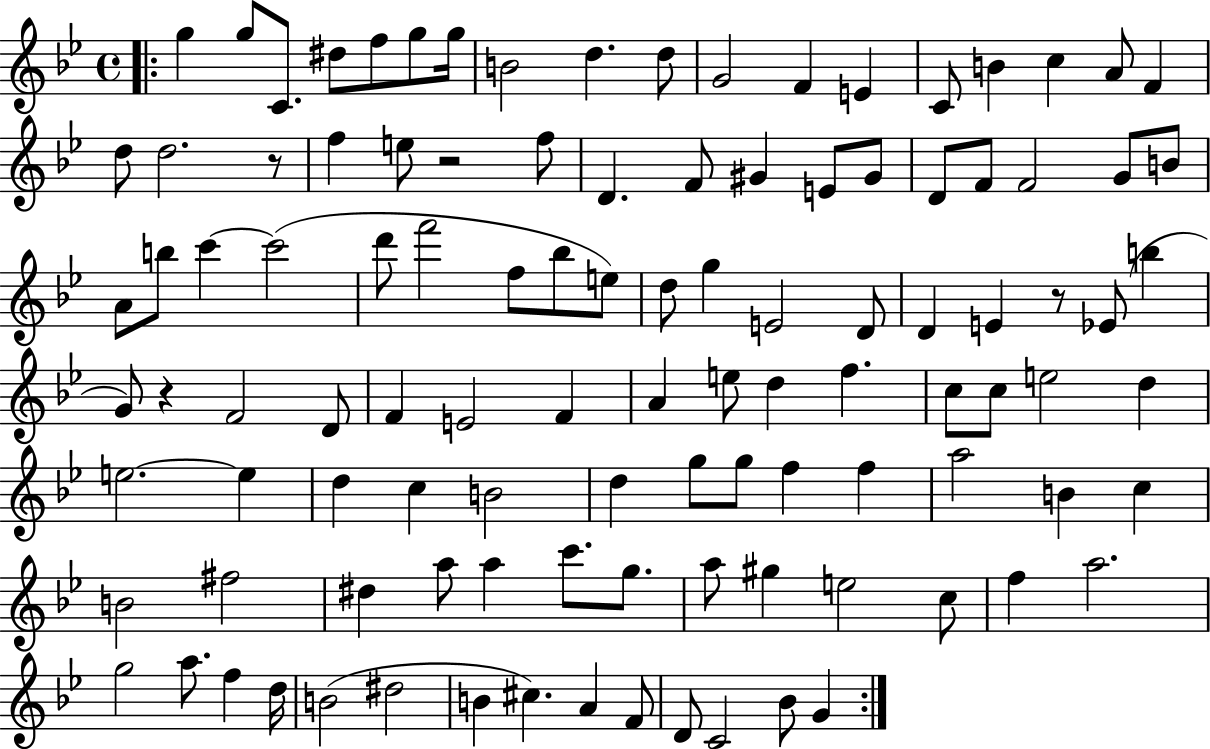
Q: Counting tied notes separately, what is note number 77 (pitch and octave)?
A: C5